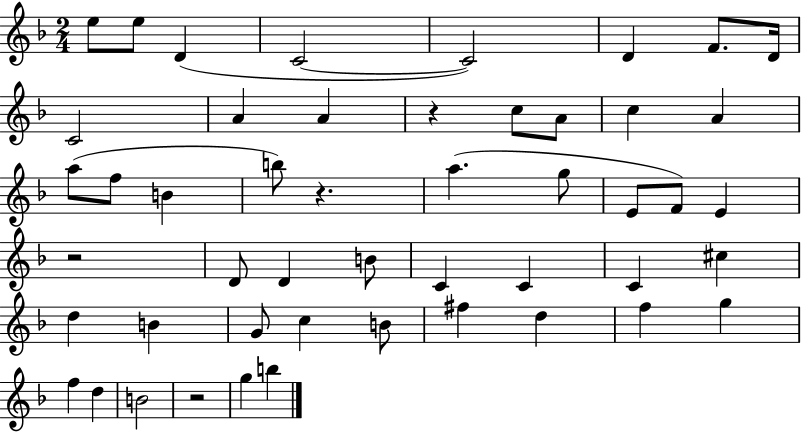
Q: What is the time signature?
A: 2/4